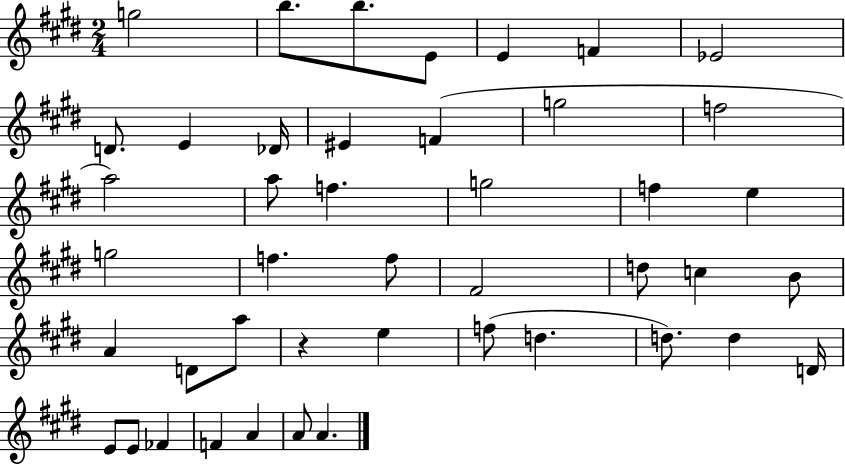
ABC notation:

X:1
T:
M:2/4
L:1/8
K:E
=g4 | b3/2 b3/2 E | E2 =F2 | _E4 |
=D3/2 E2 _D/2 | ^E2 (=F2 | =g4 | =f4 |
a4) | a =f3 | =g4 | =f2 e2 |
=g4 | =f3 =f | F4 | =d =c2 B |
A2 =D a | z2 e2 | (=f =d3 | =d3/2) =d2 =D/2 |
E E _F2 | =F2 A2 | A A3 |]